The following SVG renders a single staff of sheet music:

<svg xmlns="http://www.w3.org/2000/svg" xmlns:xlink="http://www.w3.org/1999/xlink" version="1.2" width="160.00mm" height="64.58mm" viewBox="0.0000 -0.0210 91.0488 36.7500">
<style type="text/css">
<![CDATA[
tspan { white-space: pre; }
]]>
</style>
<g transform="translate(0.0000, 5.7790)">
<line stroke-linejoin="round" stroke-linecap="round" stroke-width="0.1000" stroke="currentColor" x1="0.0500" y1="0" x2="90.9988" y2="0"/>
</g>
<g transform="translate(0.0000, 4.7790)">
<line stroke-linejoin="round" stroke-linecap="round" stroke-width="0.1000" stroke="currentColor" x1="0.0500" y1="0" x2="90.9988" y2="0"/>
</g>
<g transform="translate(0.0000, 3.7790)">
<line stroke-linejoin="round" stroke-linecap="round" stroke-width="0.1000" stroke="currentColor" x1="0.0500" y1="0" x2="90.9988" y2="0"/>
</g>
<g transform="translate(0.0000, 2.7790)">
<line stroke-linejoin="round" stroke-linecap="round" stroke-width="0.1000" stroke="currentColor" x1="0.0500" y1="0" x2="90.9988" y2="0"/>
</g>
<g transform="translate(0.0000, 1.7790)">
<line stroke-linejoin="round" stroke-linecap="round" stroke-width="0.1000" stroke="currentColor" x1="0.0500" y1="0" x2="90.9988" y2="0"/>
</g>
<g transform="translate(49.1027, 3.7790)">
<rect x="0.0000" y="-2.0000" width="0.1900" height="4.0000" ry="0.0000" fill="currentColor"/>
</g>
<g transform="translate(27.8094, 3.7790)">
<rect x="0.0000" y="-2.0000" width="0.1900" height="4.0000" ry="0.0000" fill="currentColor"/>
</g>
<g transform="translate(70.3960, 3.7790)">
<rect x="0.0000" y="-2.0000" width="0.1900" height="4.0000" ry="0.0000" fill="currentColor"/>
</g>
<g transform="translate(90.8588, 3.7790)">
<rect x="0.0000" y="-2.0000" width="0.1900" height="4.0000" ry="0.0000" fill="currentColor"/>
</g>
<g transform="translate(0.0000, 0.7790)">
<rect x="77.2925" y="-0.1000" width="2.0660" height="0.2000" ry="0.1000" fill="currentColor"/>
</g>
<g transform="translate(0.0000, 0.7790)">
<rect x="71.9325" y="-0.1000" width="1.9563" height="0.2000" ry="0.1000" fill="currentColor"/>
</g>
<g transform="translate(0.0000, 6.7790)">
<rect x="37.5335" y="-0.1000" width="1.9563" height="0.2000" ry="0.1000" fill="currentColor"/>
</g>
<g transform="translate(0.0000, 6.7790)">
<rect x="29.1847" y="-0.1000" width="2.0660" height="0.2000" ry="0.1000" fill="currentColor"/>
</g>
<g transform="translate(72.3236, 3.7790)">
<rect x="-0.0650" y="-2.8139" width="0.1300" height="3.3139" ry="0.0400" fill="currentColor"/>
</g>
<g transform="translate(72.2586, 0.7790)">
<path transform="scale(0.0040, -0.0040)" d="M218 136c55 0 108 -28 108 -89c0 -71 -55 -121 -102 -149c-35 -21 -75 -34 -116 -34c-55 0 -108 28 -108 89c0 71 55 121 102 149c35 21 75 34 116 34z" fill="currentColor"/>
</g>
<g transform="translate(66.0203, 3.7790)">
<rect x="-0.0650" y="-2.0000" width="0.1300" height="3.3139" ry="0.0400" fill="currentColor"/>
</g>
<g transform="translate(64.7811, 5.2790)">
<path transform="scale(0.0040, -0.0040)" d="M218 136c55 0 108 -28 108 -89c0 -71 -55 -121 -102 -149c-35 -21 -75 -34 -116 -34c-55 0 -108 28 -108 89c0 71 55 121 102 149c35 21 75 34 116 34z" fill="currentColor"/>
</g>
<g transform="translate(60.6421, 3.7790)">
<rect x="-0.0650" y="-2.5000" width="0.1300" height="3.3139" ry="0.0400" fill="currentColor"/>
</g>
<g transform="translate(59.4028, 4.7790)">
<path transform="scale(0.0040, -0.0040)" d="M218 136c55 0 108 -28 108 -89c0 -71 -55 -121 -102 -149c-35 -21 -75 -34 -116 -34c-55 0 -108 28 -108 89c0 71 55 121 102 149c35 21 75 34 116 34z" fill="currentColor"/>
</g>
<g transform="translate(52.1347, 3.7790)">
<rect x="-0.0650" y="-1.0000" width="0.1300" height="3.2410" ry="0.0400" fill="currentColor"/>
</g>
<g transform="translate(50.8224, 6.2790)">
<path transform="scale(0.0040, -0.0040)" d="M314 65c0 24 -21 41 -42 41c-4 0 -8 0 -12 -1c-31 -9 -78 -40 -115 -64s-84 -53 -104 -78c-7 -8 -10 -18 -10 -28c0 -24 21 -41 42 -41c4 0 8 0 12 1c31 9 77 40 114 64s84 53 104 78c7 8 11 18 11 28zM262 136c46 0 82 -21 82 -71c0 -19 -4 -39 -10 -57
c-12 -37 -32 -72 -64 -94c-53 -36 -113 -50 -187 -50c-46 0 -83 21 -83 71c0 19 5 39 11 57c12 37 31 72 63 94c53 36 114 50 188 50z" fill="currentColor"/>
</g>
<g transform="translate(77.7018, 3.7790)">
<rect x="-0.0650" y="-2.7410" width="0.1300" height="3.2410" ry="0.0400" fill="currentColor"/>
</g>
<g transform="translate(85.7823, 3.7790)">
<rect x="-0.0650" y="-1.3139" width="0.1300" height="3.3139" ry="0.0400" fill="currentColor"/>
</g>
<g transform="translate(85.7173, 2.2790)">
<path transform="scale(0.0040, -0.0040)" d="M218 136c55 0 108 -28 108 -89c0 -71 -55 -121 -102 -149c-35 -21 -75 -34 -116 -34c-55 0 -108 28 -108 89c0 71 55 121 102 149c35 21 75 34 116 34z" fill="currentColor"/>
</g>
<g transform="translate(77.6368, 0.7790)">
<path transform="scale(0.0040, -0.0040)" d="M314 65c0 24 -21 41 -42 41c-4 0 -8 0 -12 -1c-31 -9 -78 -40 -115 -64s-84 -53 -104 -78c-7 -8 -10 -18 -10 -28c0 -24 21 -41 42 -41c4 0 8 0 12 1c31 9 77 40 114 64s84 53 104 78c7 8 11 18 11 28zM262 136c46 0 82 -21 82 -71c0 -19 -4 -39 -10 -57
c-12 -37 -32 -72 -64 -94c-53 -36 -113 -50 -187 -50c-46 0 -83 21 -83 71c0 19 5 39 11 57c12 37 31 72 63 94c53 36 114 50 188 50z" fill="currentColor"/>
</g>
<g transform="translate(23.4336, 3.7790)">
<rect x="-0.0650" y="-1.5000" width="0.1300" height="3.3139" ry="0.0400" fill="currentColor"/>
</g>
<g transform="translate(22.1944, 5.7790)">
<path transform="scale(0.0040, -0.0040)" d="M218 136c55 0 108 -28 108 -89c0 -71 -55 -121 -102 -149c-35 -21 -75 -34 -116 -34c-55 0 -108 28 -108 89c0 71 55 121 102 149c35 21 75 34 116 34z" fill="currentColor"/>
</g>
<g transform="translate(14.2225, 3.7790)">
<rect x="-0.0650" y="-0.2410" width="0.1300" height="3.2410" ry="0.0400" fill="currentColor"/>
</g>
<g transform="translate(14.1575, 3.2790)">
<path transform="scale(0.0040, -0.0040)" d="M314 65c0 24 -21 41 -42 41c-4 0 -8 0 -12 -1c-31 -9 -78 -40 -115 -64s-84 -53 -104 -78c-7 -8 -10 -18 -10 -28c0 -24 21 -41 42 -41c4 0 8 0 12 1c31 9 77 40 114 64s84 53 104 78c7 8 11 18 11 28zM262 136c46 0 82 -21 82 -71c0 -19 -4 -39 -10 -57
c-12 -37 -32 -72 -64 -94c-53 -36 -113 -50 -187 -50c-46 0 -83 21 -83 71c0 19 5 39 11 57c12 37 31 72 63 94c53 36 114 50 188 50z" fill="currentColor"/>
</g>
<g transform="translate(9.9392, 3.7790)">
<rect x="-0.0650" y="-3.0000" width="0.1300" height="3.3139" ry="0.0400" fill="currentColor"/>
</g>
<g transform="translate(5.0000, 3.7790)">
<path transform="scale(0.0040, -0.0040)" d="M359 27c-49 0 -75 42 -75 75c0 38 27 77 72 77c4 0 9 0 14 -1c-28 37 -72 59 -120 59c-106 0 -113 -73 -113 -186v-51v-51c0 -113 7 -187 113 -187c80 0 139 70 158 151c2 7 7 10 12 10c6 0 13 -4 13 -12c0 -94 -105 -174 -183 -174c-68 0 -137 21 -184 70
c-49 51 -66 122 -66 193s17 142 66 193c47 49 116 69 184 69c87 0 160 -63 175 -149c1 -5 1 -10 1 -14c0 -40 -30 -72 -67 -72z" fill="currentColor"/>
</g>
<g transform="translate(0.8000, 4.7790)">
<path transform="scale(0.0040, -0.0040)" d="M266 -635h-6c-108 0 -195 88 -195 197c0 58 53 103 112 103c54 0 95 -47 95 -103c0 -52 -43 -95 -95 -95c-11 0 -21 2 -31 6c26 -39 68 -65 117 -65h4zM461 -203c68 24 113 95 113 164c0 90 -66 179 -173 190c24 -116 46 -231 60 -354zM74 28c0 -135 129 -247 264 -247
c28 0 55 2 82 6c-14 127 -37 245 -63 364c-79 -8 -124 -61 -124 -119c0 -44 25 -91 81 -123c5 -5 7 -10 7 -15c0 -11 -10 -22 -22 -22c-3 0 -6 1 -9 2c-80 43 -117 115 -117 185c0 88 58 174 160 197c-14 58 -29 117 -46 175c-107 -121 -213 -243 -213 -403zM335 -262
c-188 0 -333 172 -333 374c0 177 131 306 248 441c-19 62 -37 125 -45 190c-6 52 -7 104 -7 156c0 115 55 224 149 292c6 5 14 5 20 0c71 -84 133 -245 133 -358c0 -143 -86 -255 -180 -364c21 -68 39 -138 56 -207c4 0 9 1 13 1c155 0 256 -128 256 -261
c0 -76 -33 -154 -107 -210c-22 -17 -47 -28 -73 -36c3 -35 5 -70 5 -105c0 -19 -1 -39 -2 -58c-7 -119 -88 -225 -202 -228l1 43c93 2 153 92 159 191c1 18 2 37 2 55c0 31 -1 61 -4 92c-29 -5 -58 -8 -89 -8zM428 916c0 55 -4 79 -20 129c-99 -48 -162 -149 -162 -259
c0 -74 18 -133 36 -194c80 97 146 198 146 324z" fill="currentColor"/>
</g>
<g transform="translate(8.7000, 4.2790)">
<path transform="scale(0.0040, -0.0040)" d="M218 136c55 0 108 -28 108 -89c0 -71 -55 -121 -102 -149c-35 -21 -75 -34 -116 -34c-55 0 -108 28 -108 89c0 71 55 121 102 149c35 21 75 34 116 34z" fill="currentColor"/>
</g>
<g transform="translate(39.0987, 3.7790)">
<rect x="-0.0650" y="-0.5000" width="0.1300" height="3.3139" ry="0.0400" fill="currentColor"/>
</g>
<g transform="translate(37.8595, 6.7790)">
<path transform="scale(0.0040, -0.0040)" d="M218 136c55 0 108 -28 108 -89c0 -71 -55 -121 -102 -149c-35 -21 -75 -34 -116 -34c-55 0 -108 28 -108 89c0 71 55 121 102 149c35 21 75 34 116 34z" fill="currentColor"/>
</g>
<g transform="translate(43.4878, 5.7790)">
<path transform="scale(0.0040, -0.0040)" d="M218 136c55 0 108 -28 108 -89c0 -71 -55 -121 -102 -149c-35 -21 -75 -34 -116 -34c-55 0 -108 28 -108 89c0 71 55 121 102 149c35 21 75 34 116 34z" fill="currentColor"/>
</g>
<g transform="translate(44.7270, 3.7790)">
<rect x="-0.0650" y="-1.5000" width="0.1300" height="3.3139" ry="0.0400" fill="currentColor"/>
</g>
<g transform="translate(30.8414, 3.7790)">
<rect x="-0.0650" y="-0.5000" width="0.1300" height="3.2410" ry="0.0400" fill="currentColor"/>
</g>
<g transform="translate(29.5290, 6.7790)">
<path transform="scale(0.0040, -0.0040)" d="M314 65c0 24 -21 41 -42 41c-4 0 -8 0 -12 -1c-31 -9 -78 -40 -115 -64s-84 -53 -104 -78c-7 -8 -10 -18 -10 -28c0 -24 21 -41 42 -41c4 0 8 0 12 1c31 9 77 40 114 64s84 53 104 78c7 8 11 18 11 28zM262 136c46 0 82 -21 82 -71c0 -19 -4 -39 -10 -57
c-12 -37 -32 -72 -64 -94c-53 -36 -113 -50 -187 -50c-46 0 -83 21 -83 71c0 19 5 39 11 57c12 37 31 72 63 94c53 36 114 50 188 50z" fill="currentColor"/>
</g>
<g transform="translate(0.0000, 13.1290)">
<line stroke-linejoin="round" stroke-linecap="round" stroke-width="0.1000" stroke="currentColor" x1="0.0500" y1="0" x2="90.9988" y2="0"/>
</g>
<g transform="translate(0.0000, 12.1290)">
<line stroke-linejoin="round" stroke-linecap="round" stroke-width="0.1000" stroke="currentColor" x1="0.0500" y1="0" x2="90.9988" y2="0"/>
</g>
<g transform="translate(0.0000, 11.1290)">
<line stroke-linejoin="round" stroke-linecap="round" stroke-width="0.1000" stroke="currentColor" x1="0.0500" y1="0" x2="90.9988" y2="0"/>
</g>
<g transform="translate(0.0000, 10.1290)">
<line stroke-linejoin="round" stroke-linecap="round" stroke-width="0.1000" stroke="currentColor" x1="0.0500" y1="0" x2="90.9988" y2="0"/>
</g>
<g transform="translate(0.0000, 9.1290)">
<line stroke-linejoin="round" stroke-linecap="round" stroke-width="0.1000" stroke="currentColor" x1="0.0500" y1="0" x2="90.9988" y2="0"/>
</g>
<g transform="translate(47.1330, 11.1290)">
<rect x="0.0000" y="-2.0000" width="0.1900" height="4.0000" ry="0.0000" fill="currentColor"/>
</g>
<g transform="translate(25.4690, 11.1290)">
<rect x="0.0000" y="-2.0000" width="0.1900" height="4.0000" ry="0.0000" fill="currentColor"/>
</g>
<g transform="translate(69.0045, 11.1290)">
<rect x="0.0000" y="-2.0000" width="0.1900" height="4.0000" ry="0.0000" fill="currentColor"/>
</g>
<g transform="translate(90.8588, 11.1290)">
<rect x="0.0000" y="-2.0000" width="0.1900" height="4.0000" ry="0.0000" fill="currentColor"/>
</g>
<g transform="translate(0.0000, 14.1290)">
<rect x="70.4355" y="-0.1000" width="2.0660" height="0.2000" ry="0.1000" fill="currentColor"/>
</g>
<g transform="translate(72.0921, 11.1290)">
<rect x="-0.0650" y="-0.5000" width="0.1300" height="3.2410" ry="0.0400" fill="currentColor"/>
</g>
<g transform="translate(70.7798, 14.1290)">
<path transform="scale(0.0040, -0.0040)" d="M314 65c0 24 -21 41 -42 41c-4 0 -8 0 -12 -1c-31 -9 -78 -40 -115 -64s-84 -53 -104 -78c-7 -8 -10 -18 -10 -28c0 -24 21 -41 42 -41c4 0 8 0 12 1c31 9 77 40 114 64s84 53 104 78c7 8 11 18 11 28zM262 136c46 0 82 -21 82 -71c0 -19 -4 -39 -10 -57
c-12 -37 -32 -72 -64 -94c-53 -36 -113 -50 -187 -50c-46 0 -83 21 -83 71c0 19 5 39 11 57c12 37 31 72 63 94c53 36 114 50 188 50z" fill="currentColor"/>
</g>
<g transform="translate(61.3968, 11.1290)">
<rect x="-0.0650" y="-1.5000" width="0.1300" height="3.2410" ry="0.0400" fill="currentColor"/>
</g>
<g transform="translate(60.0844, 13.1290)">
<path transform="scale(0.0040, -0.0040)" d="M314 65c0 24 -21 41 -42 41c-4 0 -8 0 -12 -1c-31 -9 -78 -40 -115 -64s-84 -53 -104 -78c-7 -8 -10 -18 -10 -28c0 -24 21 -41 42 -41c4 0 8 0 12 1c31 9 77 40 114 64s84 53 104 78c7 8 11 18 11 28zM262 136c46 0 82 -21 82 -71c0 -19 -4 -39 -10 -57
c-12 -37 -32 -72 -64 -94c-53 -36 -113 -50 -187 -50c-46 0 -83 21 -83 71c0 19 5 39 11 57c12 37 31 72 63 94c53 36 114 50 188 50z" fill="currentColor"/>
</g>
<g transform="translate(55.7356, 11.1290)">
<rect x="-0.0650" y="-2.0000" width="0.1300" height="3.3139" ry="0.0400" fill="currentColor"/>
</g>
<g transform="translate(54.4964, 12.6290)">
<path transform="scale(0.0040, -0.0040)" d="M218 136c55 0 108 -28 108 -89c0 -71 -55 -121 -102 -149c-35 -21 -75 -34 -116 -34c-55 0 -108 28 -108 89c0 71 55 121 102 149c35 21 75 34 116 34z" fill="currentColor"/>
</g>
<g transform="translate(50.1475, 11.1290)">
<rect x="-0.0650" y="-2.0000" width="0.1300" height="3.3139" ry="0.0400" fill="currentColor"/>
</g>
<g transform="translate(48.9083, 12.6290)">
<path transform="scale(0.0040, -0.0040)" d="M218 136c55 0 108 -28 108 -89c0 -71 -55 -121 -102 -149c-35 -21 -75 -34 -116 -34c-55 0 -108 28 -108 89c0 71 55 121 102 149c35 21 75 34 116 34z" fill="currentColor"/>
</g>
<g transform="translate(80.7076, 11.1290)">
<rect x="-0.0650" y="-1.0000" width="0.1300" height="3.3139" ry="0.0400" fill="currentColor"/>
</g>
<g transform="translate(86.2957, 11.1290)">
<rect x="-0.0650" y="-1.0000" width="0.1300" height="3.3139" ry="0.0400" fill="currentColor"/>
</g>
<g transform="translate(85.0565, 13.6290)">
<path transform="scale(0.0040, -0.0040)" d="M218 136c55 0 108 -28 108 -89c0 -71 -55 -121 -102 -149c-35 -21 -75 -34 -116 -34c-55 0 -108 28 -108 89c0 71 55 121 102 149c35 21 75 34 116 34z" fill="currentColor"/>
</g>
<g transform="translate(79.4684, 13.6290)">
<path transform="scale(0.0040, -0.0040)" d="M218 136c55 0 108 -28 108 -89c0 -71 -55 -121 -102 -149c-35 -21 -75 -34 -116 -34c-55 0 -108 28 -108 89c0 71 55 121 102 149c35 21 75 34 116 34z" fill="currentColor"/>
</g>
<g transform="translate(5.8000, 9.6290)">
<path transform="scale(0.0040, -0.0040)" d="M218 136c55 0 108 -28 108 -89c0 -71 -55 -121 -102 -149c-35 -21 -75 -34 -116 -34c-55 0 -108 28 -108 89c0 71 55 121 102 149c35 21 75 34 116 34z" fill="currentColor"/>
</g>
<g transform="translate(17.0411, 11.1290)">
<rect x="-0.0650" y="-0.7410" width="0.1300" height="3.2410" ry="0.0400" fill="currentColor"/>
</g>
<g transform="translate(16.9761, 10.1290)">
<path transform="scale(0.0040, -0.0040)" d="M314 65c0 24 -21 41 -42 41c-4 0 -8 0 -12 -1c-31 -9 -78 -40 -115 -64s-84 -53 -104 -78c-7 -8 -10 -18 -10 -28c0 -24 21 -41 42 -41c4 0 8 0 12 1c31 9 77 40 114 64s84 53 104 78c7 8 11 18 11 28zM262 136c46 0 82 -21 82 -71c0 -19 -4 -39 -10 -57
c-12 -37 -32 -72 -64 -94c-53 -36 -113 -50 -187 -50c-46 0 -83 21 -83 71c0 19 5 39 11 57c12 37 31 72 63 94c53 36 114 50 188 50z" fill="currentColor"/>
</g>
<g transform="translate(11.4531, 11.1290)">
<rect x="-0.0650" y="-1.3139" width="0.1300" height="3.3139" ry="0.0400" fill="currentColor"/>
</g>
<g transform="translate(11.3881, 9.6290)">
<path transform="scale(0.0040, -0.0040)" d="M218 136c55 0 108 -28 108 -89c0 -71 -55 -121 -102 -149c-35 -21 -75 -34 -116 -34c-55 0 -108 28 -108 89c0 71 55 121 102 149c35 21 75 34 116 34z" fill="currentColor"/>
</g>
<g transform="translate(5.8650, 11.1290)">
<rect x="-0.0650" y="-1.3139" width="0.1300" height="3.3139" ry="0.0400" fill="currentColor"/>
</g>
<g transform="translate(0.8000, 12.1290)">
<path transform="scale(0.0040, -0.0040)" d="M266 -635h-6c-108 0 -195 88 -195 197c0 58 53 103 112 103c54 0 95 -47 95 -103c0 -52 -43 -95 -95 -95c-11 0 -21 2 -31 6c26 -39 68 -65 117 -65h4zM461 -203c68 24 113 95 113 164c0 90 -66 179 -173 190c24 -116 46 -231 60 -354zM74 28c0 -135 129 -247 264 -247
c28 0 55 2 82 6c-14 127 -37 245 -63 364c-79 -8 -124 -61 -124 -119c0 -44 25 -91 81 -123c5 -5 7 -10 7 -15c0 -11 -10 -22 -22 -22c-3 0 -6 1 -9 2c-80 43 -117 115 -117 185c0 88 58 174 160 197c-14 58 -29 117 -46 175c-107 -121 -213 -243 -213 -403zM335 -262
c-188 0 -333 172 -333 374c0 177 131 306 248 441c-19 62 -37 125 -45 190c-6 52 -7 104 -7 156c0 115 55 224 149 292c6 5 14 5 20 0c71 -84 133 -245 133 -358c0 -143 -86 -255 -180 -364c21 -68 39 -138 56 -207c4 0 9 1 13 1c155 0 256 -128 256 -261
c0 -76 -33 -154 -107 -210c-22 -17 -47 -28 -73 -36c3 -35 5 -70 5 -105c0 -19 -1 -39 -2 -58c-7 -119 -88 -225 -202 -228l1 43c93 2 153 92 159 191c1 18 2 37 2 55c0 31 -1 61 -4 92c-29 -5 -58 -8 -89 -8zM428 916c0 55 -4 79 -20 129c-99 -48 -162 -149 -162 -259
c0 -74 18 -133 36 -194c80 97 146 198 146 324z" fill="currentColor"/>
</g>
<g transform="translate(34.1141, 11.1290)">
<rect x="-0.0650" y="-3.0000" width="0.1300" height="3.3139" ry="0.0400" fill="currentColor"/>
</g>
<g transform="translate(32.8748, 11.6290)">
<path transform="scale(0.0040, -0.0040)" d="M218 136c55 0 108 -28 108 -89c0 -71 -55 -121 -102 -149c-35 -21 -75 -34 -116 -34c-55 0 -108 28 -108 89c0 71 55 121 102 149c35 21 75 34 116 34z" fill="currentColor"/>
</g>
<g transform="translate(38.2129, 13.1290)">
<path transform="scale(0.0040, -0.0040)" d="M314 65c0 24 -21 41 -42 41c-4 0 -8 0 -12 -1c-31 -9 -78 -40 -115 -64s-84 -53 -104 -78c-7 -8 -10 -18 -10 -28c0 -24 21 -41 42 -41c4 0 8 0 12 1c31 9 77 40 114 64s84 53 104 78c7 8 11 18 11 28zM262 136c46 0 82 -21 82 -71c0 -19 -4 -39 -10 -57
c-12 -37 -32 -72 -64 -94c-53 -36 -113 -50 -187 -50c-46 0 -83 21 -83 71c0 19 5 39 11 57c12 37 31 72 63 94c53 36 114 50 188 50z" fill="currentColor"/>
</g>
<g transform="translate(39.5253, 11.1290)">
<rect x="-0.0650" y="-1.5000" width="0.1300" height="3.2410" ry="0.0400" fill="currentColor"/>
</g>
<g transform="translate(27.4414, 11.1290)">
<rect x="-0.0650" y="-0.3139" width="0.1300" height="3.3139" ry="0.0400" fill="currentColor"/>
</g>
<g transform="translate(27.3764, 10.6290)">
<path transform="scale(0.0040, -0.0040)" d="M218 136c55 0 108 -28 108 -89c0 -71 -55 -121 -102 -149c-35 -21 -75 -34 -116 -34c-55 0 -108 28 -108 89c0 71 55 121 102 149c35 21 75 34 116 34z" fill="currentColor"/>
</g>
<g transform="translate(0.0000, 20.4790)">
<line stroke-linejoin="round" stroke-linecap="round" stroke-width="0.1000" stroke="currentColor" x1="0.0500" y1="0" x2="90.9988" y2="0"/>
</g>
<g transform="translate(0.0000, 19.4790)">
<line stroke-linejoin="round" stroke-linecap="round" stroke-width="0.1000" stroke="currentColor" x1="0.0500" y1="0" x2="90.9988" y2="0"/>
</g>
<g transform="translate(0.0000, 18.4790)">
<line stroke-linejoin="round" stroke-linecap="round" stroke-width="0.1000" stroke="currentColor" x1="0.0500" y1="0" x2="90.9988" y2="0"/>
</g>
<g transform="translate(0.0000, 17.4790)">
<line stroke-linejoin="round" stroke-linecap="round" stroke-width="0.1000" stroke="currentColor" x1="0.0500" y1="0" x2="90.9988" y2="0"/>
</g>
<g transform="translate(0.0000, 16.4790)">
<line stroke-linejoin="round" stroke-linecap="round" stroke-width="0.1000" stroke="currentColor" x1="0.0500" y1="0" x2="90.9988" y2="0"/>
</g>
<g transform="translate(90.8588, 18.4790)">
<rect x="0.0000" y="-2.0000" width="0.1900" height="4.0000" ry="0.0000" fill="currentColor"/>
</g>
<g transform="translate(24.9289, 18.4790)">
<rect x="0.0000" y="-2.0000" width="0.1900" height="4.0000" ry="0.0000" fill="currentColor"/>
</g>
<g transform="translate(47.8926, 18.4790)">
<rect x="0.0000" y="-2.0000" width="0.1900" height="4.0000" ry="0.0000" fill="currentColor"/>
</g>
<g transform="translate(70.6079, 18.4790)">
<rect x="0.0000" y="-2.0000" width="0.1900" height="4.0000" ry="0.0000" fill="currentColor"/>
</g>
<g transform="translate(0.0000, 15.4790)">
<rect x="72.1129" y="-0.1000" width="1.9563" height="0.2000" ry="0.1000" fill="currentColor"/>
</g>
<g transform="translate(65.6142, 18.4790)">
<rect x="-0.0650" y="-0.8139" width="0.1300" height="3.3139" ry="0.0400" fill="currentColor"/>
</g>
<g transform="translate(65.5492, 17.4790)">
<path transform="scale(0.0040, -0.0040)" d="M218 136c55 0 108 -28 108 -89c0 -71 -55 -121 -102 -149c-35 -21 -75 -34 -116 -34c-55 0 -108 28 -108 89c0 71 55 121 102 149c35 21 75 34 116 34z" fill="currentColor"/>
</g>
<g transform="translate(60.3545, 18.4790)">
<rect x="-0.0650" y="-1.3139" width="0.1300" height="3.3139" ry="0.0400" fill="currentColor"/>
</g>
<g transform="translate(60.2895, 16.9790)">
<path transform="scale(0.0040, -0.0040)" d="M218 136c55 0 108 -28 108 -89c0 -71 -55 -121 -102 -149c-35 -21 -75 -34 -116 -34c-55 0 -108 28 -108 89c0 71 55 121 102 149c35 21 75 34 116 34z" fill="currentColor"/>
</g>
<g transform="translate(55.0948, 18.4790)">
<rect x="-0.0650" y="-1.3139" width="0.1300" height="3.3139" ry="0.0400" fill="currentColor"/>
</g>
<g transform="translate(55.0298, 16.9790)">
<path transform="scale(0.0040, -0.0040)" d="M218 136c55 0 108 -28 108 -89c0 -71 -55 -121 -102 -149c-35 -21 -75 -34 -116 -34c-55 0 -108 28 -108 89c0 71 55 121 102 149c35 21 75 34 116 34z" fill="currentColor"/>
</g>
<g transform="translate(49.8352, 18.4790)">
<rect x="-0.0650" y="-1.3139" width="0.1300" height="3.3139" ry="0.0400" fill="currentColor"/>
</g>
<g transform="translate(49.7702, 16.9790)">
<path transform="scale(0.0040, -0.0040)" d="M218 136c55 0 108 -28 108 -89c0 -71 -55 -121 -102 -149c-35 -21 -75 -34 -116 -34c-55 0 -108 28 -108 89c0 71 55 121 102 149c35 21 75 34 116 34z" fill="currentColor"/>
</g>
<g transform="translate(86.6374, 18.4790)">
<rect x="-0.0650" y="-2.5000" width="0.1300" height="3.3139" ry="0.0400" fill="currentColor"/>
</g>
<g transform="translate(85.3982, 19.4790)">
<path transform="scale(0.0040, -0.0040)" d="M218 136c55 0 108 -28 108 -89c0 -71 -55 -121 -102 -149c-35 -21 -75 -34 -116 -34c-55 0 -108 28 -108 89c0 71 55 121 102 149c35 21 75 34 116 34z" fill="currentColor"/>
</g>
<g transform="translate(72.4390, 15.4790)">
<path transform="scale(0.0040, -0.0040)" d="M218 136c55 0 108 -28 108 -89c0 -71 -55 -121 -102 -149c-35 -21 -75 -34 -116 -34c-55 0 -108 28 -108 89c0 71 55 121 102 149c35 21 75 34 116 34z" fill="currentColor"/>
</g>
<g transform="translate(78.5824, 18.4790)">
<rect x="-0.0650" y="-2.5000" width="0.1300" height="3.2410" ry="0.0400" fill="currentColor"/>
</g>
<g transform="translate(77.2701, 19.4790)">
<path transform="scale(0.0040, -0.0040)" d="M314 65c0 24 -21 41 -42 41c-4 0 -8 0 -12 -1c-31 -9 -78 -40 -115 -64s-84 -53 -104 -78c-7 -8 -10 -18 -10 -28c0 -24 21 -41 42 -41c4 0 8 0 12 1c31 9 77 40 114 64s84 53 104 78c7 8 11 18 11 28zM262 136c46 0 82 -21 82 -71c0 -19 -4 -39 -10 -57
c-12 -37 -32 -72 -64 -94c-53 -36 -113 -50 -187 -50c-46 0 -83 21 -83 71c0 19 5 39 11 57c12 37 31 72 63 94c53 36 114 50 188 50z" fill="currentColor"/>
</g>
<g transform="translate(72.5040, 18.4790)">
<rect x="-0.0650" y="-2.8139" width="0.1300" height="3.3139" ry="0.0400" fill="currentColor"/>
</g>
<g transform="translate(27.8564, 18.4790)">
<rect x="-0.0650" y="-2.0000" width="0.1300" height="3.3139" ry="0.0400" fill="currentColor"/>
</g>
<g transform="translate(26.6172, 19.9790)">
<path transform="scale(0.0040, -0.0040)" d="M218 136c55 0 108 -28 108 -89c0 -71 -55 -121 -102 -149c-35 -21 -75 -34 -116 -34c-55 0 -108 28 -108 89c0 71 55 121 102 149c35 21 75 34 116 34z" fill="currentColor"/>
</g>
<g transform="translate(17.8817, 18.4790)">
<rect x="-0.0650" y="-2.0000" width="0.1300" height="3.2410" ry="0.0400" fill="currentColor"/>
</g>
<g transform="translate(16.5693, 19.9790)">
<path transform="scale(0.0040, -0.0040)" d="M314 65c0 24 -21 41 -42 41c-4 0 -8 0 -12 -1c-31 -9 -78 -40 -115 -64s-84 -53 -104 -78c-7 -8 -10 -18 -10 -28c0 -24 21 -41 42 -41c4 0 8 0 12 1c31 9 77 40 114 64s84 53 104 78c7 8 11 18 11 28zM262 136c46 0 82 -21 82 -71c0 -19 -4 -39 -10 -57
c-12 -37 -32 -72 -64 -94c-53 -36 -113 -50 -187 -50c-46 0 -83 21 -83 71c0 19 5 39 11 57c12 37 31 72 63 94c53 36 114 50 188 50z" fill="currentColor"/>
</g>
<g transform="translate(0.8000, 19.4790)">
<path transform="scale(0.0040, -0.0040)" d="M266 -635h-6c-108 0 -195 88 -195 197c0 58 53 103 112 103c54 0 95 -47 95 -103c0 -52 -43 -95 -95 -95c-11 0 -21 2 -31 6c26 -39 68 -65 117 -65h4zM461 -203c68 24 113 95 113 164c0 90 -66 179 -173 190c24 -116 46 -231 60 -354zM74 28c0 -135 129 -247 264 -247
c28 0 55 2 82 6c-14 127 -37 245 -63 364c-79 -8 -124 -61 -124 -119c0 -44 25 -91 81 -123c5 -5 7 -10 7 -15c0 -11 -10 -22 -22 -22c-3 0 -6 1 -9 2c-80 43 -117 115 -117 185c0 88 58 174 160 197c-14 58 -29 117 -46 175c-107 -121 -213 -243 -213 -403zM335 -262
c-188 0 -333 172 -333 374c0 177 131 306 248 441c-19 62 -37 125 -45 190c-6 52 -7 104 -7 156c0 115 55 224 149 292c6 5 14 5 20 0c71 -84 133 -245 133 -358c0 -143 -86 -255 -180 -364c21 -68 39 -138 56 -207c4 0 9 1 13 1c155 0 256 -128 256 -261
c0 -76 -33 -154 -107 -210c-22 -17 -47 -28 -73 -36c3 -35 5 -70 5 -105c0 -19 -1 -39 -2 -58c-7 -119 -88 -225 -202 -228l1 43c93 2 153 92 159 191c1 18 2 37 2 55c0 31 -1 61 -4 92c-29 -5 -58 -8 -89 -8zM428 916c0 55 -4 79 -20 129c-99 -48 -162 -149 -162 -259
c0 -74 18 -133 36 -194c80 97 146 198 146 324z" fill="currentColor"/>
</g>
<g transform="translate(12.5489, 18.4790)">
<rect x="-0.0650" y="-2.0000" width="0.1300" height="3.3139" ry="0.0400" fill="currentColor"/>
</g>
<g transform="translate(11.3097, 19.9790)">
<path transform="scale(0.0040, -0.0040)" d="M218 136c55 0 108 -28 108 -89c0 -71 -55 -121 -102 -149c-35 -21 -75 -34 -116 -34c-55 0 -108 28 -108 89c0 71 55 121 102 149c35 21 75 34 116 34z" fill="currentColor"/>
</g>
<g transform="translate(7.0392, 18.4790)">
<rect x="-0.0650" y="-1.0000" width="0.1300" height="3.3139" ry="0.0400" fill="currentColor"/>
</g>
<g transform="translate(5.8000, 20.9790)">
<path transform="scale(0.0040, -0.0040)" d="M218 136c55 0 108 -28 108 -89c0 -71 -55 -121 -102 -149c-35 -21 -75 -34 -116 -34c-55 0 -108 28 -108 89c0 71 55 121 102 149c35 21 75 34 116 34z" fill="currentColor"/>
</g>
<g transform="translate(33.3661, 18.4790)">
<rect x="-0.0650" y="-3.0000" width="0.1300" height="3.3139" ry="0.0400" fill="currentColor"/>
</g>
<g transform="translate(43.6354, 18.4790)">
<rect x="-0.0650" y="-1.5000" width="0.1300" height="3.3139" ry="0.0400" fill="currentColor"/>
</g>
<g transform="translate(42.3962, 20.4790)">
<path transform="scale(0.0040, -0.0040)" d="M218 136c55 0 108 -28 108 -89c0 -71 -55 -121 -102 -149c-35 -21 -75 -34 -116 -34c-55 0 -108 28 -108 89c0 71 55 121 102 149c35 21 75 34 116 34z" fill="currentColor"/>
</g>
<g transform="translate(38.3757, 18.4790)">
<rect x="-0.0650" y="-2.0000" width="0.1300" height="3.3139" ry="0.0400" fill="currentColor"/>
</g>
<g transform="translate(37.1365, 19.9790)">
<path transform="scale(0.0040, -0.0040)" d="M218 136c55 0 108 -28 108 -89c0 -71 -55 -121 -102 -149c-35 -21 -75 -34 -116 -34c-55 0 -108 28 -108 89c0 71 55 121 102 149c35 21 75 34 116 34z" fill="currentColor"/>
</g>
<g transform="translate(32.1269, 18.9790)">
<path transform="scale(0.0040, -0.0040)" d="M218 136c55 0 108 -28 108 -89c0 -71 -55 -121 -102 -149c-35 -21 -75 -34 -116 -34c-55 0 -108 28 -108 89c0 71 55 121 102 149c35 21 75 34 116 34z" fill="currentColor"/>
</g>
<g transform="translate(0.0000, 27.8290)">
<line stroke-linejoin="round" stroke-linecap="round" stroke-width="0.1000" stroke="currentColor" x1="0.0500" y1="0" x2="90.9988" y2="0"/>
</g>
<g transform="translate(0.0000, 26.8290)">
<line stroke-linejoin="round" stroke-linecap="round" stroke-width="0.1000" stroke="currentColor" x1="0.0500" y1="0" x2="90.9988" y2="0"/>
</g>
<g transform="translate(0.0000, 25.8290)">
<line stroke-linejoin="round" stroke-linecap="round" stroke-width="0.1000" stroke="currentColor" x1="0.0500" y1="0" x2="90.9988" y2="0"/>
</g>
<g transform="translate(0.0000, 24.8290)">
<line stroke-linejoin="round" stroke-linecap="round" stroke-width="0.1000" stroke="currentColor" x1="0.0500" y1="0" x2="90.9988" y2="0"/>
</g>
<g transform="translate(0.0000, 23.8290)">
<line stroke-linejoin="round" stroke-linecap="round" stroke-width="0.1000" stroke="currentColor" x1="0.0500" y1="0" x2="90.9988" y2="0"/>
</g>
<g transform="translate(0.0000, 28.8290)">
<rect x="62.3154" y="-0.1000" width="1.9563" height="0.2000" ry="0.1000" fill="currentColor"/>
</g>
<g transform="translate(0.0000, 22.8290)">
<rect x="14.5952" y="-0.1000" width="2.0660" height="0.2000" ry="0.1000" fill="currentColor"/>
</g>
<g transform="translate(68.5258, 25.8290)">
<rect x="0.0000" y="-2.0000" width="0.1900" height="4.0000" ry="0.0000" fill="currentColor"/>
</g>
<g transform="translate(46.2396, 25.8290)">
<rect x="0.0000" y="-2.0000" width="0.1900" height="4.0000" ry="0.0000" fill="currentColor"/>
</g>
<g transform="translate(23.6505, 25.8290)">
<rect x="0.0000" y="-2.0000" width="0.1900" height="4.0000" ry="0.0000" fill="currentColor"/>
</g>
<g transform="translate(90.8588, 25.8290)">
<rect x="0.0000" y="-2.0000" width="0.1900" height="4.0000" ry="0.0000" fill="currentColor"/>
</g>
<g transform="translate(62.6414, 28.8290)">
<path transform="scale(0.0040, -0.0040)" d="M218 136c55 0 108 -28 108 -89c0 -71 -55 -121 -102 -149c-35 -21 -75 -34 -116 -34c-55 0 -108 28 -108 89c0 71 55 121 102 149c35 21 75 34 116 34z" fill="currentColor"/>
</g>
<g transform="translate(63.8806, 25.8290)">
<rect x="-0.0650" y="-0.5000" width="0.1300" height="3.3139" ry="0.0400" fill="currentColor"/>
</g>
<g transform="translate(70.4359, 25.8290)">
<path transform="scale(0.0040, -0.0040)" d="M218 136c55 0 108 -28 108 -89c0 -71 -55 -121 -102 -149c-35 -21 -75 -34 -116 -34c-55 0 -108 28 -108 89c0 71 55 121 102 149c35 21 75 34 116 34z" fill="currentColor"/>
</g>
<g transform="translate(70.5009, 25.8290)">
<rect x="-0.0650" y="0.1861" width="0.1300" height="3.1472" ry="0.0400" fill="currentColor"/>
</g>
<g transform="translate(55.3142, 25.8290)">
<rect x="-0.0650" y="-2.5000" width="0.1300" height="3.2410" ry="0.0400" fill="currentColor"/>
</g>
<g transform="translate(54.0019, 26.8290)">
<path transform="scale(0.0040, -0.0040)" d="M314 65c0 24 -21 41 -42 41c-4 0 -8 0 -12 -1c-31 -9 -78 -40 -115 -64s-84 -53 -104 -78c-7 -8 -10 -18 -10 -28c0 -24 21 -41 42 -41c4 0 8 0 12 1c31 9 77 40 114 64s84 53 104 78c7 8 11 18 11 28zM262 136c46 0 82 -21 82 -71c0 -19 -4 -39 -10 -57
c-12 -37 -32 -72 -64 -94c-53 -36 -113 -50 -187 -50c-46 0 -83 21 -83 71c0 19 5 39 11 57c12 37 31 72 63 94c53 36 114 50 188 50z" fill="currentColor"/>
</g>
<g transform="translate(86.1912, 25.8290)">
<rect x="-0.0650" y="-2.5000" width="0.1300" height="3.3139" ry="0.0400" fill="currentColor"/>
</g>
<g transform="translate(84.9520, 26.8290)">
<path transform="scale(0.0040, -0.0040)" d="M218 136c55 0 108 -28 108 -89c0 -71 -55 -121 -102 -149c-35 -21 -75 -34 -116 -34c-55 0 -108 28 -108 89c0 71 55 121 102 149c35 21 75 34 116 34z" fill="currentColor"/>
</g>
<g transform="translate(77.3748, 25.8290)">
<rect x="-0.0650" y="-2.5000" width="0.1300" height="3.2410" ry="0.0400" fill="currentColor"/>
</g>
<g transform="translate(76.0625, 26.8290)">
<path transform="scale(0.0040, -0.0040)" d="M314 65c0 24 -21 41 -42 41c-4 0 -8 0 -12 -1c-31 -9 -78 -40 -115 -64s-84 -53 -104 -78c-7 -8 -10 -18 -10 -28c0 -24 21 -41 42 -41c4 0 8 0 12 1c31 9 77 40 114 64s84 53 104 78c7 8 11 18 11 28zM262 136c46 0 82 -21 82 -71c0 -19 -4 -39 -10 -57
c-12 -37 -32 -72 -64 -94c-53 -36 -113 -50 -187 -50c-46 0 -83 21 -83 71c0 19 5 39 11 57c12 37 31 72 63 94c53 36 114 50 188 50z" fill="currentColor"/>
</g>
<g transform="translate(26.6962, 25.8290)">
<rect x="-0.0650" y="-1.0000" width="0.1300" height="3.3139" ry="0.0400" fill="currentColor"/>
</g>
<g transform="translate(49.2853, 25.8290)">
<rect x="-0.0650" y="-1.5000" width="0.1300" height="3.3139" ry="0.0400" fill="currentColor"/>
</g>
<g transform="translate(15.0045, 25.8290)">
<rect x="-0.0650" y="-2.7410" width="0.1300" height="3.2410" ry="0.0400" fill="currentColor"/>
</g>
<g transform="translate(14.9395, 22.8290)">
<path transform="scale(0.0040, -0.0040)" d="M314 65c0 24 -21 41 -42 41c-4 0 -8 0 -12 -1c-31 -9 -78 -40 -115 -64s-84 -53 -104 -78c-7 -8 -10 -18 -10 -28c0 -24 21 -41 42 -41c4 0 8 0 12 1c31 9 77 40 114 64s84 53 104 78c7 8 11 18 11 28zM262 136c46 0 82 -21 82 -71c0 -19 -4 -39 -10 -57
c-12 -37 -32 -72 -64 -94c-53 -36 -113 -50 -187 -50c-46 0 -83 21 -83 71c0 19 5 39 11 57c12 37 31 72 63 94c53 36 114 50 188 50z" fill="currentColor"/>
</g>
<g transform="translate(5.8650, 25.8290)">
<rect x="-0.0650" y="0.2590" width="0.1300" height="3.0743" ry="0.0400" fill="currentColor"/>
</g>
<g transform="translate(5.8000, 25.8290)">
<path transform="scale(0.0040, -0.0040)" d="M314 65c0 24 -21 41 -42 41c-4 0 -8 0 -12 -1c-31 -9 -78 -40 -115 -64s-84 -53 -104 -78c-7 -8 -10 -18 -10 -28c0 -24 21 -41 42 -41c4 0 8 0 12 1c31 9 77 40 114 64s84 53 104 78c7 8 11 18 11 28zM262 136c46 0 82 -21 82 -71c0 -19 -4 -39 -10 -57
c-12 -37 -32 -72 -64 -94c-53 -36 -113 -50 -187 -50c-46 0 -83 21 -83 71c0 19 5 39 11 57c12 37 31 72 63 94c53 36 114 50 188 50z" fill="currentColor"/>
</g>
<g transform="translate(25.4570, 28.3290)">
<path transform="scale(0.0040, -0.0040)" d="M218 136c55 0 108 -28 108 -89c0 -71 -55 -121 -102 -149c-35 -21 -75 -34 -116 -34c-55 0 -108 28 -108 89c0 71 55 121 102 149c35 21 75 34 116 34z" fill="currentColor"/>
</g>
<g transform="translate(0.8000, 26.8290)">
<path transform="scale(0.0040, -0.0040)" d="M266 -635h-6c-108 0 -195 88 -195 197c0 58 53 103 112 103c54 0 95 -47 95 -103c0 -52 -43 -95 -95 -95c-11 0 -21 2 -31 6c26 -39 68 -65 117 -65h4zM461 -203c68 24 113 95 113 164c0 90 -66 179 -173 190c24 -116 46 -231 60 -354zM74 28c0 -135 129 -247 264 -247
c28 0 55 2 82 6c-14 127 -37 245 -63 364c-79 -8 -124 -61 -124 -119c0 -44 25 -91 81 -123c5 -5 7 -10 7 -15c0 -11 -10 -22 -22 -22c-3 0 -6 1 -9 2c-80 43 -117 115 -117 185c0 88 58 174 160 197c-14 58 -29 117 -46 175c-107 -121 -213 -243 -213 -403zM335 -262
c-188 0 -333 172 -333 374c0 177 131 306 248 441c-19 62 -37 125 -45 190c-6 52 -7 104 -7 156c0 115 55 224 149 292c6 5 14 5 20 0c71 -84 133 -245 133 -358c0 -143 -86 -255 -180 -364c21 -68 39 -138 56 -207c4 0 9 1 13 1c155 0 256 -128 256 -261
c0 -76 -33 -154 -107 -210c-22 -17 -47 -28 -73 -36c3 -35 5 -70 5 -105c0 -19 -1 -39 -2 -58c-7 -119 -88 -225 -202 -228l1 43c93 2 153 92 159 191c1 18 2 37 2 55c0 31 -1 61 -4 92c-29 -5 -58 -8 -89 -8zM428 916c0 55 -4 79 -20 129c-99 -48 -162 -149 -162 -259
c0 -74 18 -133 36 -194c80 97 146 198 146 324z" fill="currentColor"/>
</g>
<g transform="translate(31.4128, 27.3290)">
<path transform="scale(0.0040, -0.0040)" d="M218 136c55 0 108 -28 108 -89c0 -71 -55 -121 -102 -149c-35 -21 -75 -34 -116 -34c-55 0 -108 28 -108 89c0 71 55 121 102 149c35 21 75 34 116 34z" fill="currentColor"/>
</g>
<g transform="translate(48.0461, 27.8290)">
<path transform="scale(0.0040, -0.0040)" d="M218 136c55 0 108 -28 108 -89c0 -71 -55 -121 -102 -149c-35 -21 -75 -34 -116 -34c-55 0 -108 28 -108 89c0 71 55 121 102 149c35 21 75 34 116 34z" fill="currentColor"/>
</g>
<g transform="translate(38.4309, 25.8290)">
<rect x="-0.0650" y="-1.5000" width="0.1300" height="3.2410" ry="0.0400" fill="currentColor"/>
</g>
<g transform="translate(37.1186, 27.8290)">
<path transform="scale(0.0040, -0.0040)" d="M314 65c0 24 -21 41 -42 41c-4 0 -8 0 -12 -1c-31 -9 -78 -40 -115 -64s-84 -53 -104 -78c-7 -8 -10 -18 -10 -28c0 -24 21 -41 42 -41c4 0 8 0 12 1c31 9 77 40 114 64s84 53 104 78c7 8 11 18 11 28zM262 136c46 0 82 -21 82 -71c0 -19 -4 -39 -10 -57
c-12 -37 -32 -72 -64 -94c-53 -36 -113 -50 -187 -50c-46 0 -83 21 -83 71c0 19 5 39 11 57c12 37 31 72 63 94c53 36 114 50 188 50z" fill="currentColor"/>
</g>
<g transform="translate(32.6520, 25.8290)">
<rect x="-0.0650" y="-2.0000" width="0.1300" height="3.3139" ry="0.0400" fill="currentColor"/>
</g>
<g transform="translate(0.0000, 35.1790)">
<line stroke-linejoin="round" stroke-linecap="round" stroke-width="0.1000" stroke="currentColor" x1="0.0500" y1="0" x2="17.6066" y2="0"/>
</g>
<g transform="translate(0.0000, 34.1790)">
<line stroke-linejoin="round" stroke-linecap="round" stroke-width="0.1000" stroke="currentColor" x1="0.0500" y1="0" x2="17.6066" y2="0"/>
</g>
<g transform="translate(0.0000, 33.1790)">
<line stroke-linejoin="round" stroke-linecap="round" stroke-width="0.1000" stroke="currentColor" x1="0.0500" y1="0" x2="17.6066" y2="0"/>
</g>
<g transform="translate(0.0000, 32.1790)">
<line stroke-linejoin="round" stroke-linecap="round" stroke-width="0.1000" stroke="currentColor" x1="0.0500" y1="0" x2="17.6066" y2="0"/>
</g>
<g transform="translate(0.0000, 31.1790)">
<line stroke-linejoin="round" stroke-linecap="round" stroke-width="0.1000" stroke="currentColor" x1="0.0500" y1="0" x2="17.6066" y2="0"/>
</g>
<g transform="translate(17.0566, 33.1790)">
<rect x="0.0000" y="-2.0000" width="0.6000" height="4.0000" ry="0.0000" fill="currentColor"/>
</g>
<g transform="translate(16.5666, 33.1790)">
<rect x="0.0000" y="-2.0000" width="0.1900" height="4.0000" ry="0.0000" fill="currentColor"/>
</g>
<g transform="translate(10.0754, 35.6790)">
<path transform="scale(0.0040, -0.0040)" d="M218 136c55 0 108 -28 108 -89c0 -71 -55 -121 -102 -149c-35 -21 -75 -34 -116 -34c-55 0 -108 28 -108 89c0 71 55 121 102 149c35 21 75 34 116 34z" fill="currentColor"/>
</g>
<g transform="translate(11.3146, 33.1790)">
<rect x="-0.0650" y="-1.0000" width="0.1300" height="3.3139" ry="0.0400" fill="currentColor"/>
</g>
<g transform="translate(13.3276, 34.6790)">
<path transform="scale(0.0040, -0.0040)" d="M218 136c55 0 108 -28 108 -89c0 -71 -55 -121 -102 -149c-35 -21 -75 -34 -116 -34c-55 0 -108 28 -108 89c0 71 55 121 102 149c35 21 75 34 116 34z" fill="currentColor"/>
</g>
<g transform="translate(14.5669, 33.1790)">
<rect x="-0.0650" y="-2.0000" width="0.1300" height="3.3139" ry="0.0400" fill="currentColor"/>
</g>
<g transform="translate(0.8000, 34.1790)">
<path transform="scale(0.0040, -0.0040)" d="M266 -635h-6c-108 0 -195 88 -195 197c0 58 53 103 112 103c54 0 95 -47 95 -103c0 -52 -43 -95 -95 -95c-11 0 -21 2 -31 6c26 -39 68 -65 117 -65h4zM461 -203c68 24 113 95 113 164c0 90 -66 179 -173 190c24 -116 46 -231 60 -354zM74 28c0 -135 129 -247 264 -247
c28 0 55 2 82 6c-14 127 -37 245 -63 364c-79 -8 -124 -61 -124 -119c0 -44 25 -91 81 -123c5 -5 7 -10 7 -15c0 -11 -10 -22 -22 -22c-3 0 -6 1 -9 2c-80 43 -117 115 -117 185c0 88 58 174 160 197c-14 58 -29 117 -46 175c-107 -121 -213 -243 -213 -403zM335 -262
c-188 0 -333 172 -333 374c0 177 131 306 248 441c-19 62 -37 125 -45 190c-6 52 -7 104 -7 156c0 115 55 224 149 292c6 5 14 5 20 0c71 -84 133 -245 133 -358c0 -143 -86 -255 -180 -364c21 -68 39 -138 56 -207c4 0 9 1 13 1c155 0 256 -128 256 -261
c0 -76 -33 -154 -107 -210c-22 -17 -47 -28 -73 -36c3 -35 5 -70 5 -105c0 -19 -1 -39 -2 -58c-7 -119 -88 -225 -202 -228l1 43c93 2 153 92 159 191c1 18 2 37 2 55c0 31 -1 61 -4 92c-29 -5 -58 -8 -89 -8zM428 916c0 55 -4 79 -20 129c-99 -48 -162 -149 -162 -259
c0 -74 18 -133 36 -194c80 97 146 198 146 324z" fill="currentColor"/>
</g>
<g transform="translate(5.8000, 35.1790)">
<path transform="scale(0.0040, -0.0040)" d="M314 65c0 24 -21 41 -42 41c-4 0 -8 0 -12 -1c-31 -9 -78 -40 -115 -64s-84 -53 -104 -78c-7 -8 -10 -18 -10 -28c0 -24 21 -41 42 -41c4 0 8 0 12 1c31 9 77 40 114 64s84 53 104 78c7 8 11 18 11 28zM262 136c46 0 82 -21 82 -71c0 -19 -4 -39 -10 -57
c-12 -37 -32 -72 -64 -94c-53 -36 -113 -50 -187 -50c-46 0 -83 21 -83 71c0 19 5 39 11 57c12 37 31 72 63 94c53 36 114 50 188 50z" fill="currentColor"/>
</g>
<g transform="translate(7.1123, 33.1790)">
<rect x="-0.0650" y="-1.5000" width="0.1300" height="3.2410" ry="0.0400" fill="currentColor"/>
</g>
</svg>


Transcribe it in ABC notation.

X:1
T:
M:C
L:1/8
K:C
A2 c4 E2 | C4 C2 E2 | D4 G2 F2 | a2 a4 e2 |
e2 e2 d4 | c2 A2 E4 | F2 F2 E4 | C4 D2 D2 |
D2 F2 F4 | F2 A2 F2 E2 | e2 e2 e2 d2 | a2 G4 G2 |
B4 a4 | D2 F2 E4 | E2 G4 C2 | B2 G4 G2 |
E4 D2 F2 |]